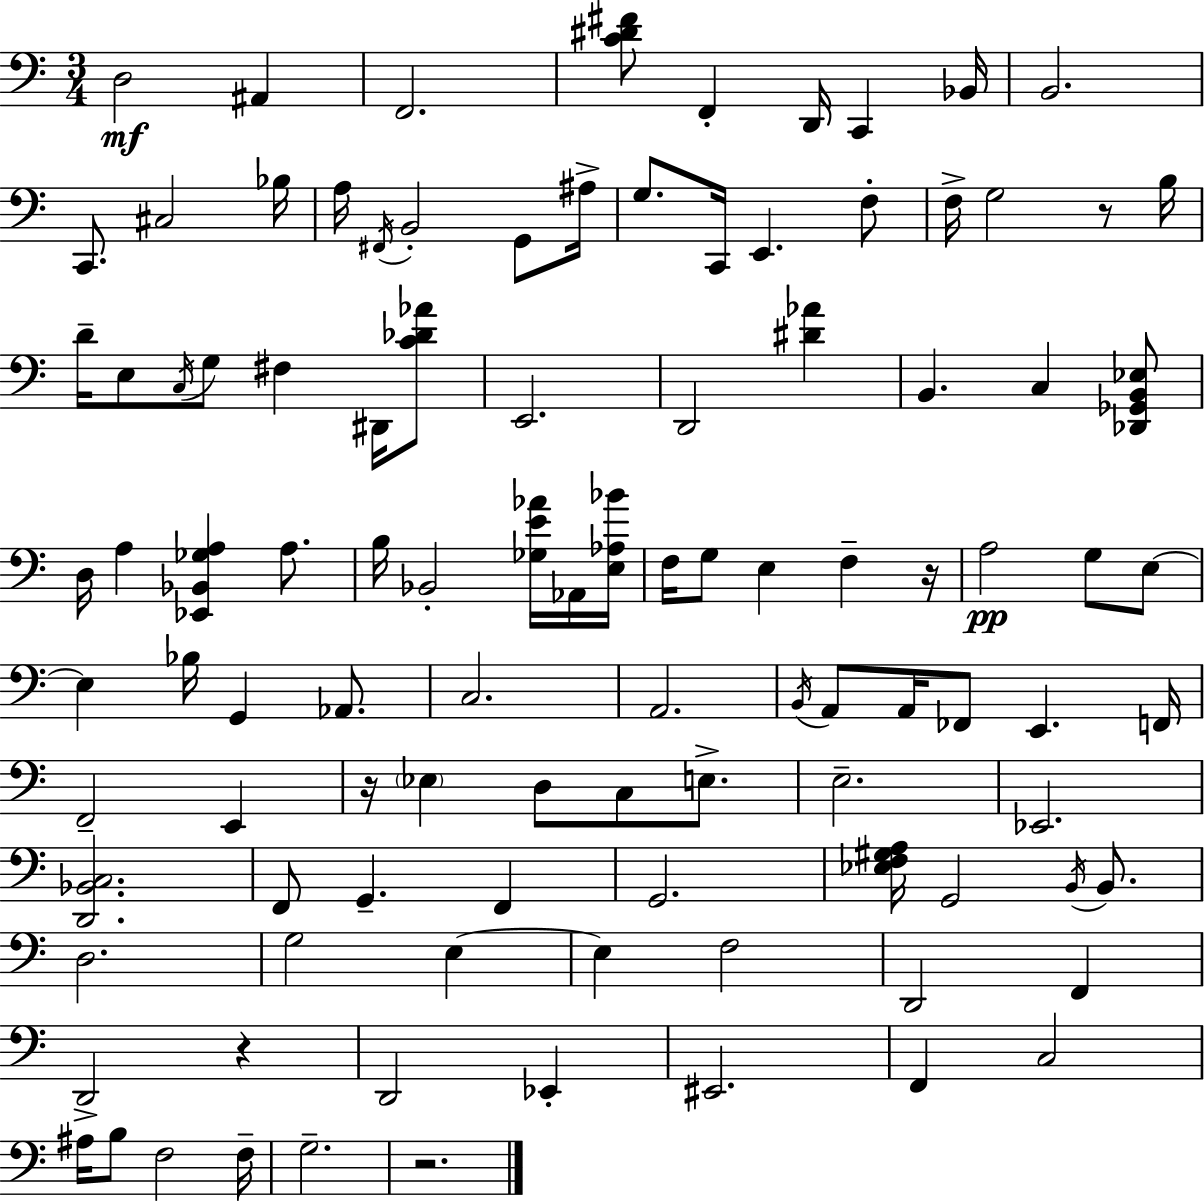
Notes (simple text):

D3/h A#2/q F2/h. [C4,D#4,F#4]/e F2/q D2/s C2/q Bb2/s B2/h. C2/e. C#3/h Bb3/s A3/s {F#2/s} B2/h G2/e A#3/s G3/e. C2/s E2/q. F3/e F3/s G3/h R/e B3/s D4/s E3/e {C3/s} G3/e F#3/q D#2/s [C4,Db4,Ab4]/e E2/h. D2/h [D#4,Ab4]/q B2/q. C3/q [Db2,Gb2,B2,Eb3]/e D3/s A3/q [Eb2,Bb2,Gb3,A3]/q A3/e. B3/s Bb2/h [Gb3,E4,Ab4]/s Ab2/s [E3,Ab3,Bb4]/s F3/s G3/e E3/q F3/q R/s A3/h G3/e E3/e E3/q Bb3/s G2/q Ab2/e. C3/h. A2/h. {B2/s} A2/e A2/s Fb2/e E2/q. F2/s F2/h E2/q R/s Eb3/q D3/e C3/e E3/e. E3/h. Eb2/h. [D2,Bb2,C3]/h. F2/e G2/q. F2/q G2/h. [Eb3,F3,G#3,A3]/s G2/h {B2/s} B2/e. D3/h. G3/h E3/q E3/q F3/h D2/h F2/q D2/h R/q D2/h Eb2/q E#2/h. F2/q C3/h A#3/s B3/e F3/h F3/s G3/h. R/h.